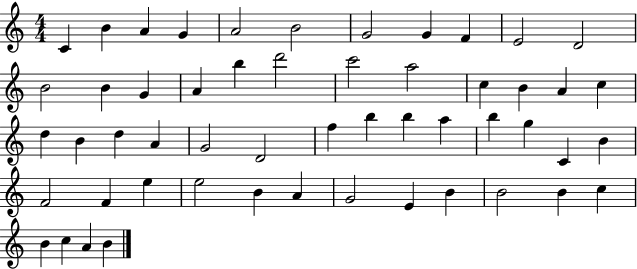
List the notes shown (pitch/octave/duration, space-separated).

C4/q B4/q A4/q G4/q A4/h B4/h G4/h G4/q F4/q E4/h D4/h B4/h B4/q G4/q A4/q B5/q D6/h C6/h A5/h C5/q B4/q A4/q C5/q D5/q B4/q D5/q A4/q G4/h D4/h F5/q B5/q B5/q A5/q B5/q G5/q C4/q B4/q F4/h F4/q E5/q E5/h B4/q A4/q G4/h E4/q B4/q B4/h B4/q C5/q B4/q C5/q A4/q B4/q